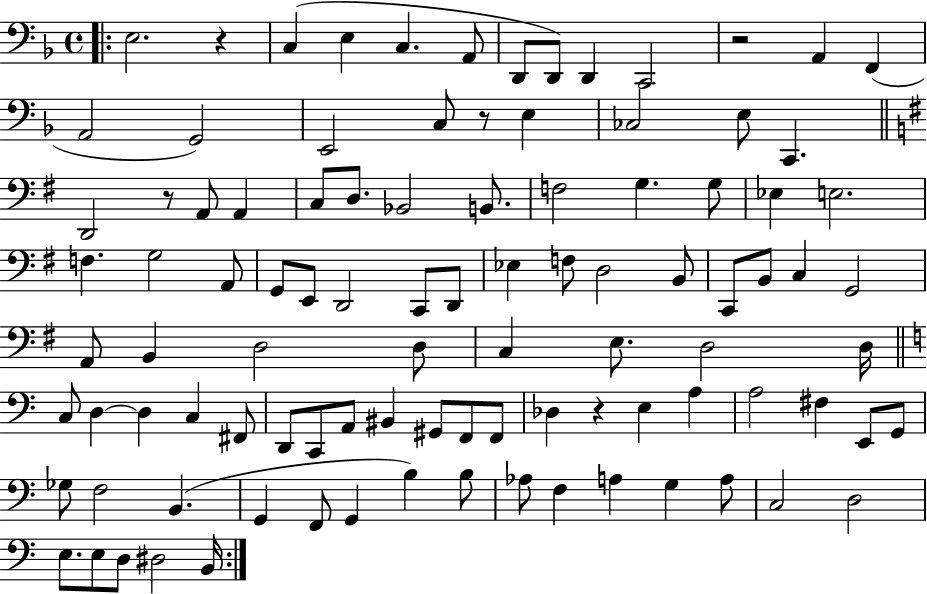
X:1
T:
M:C
L:1/8
K:F clef=bass
|: E,6 z2 | (C,2 E,2 C,3 A,, | D,, D,,) D,,2 C,,4 | z4 A,,2 (F,,2 |
A,,4 G,,4) | E,,4 C, z E,2 | _C,4 E, =C,,3 ||
K:G clef=bass
D,,4 z A,, A,,2 | C, D,3/2 _B,,4 =B,,3/2 | =F,4 G,3 G, | _E,2 =E,6 |
=F,3 G,4 A,, | G,, E,, D,,4 C,, D,, | _E,2 =F, D,4 B,, | C,, B,, C,2 G,,4 |
A,, B,,2 D,4 D, | C,2 E,3/2 D,4 D,/2 ||
K:C clef=bass
C, D,2- D,2 C,2 ^F,, | D,, C,, A,, ^B,,2 ^G,, F,, F,, | _D,2 z2 E,2 A,2 | A,4 ^F,2 E,, G,, |
_G, F,4 (B,,3 | G,,2 F,, G,,2 B,2) B, | _A, F,2 =A,2 G,2 =A, | C,4 D,4 |
E,3/2 E, D, ^D,4 B,,/2 :|